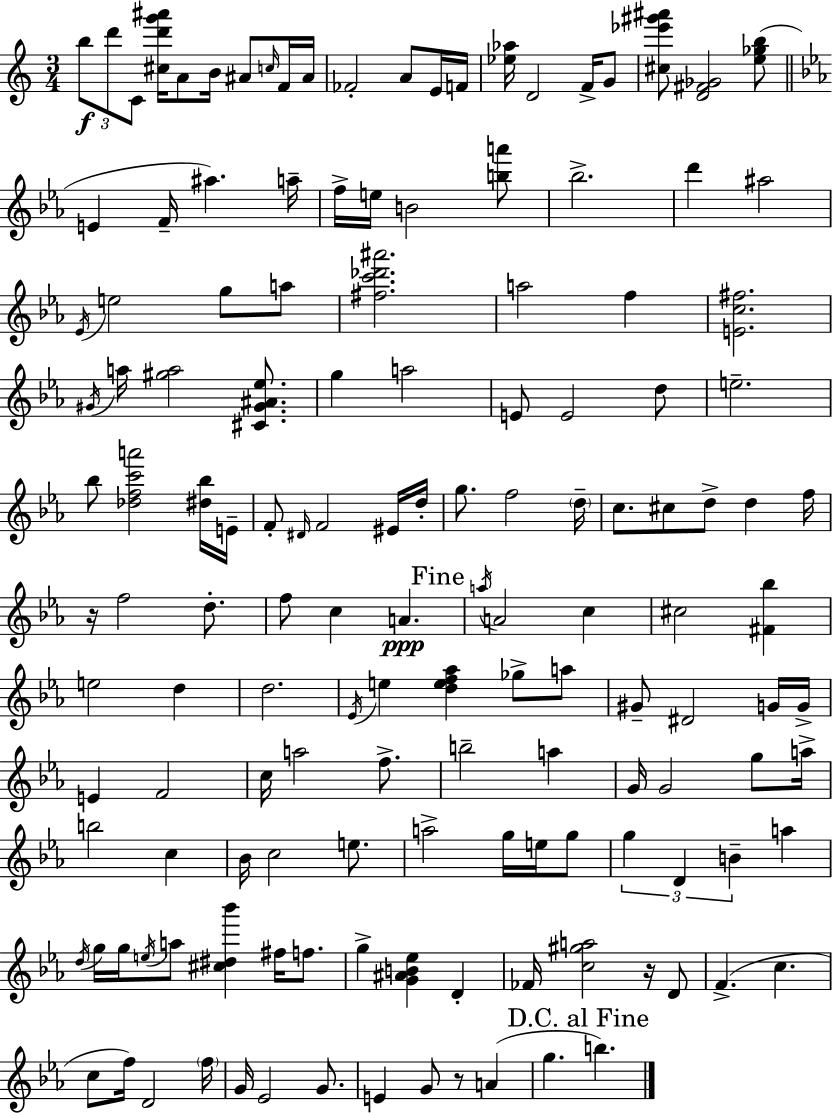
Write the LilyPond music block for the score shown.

{
  \clef treble
  \numericTimeSignature
  \time 3/4
  \key a \minor
  \tuplet 3/2 { b''8\f d'''8 c'8 } <cis'' d''' g''' ais'''>16 a'8 b'16 ais'8 \grace { c''16 } f'16 ais'16 | fes'2-. a'8 e'16 f'16 | <ees'' aes''>16 d'2 f'16-> g'8 | <cis'' ees''' gis''' ais'''>8 <d' fis' ges'>2 <e'' ges'' b''>8( | \break \bar "||" \break \key ees \major e'4 f'16-- ais''4.) a''16-- | f''16-> e''16 b'2 <b'' a'''>8 | bes''2.-> | d'''4 ais''2 | \break \acciaccatura { ees'16 } e''2 g''8 a''8 | <fis'' c''' des''' ais'''>2. | a''2 f''4 | <e' c'' fis''>2. | \break \acciaccatura { gis'16 } a''16 <gis'' a''>2 <cis' gis' ais' ees''>8. | g''4 a''2 | e'8 e'2 d''8 | e''2.-- | \break bes''8 <des'' f'' c''' a'''>2 <dis'' bes''>16 e'16-- | f'8-. \grace { dis'16 } f'2 eis'16 d''16-. | g''8. f''2 \parenthesize d''16-- | c''8. cis''8 d''8-> d''4 f''16 | \break r16 f''2 d''8.-. | f''8 c''4 a'4.\ppp | \once \override Score.RehearsalMark.break-visibility = #begin-of-line-invisible \once \override Score.RehearsalMark.self-alignment-X = #RIGHT \mark "Fine" \acciaccatura { a''16 } a'2 c''4 | cis''2 <fis' bes''>4 | \break e''2 d''4 | d''2. | \acciaccatura { ees'16 } e''4 <d'' e'' f'' aes''>4 ges''8-> a''8 | gis'8-- dis'2 g'16 g'16-> | \break e'4 f'2 | c''16 a''2 f''8.-> | b''2-- a''4 | g'16 g'2 g''8 a''16-> | \break b''2 c''4 | bes'16 c''2 e''8. | a''2-> g''16 e''16 g''8 | \tuplet 3/2 { g''4 d'4 b'4-- } a''4 | \break \acciaccatura { d''16 } g''16 g''16 \acciaccatura { e''16 } a''8 <cis'' dis'' bes'''>4 fis''16 f''8. | g''4-> <g' ais' b' ees''>4 d'4-. | fes'16 <c'' gis'' a''>2 r16 d'8 | f'4.->( c''4. | \break c''8 f''16) d'2 \parenthesize f''16 | g'16 ees'2 g'8. | e'4 g'8 r8 a'4( | g''4. b''4.) | \break \once \override Score.RehearsalMark.break-visibility = #begin-of-line-invisible \once \override Score.RehearsalMark.self-alignment-X = #RIGHT \mark "D.C. al Fine" \bar "|."
}